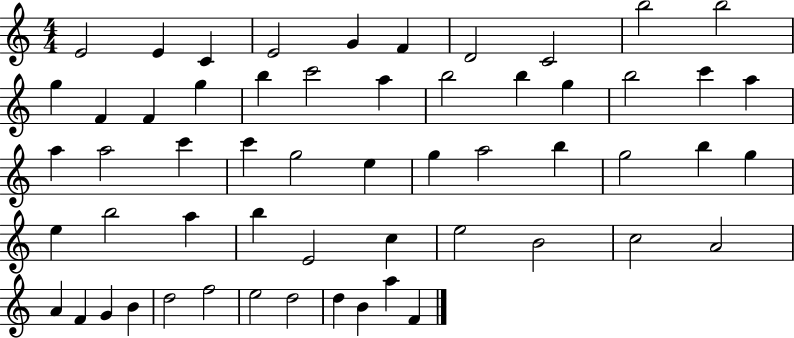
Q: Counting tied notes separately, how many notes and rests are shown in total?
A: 57